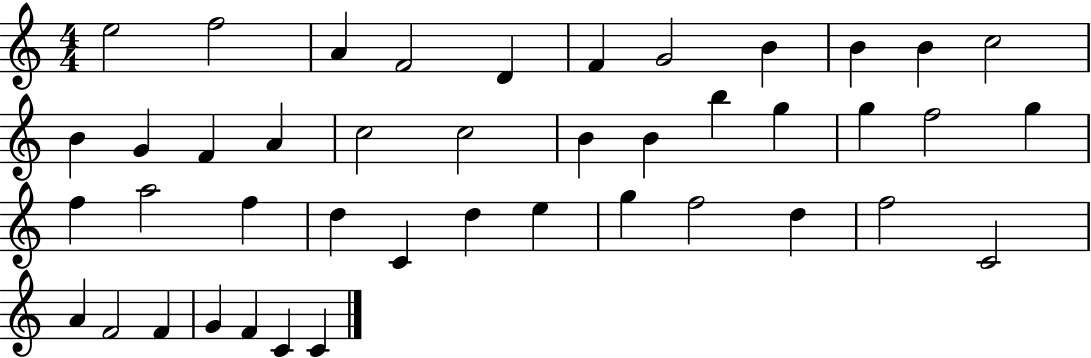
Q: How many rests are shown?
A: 0